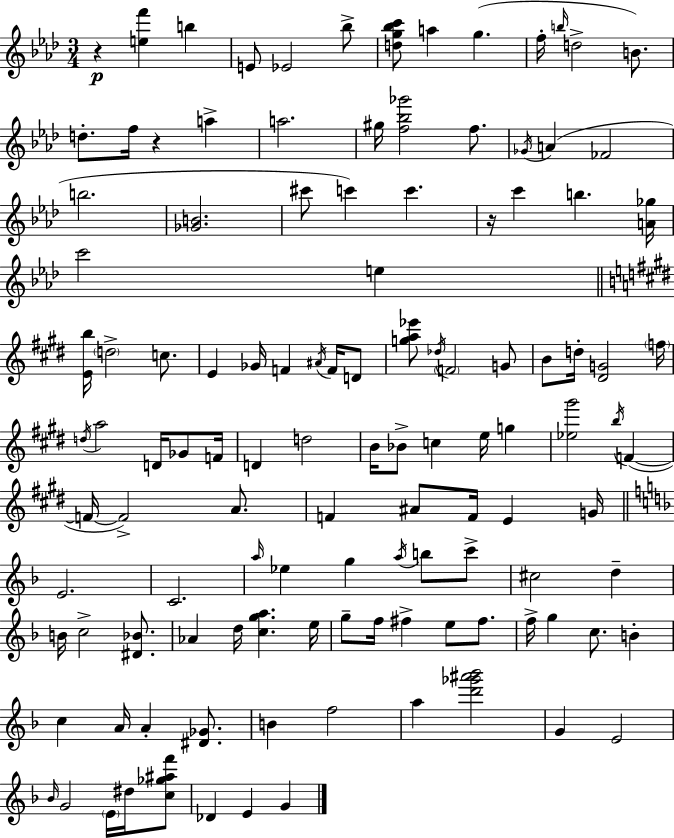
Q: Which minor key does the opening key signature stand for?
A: F minor